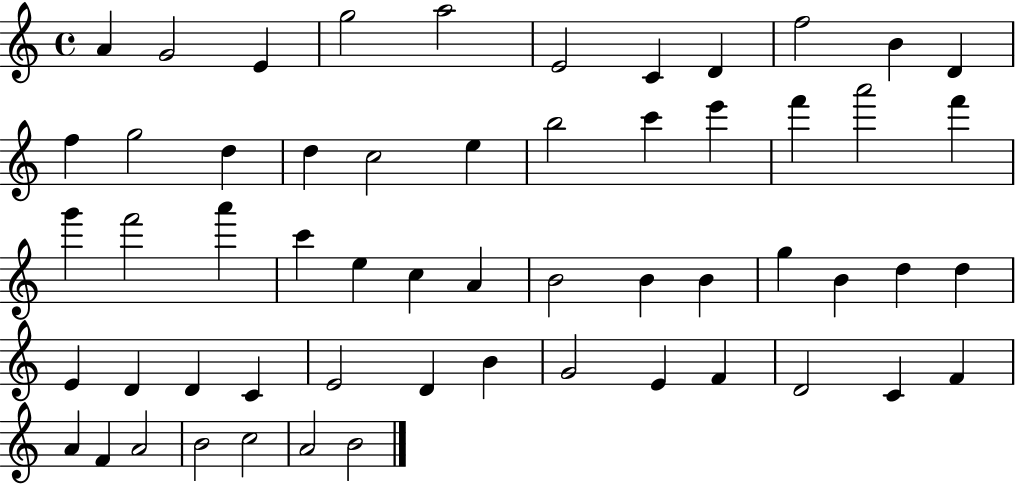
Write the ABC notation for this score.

X:1
T:
M:C
L:1/8
K:C
A2 G4 E2 | g4 a4 | E4 C2 D2 | f4 B2 D2 |
f2 g4 d2 | d2 c4 e2 | b4 c'2 e'2 | f'2 a'4 f'2 |
g'2 f'4 a'2 | c'2 e2 c2 A2 | B4 B2 B2 | g2 B2 d2 d2 |
E2 D2 D2 C2 | E4 D2 B2 | G4 E2 F2 | D4 C2 F2 |
A2 F2 A4 | B4 c4 | A4 B4 |]